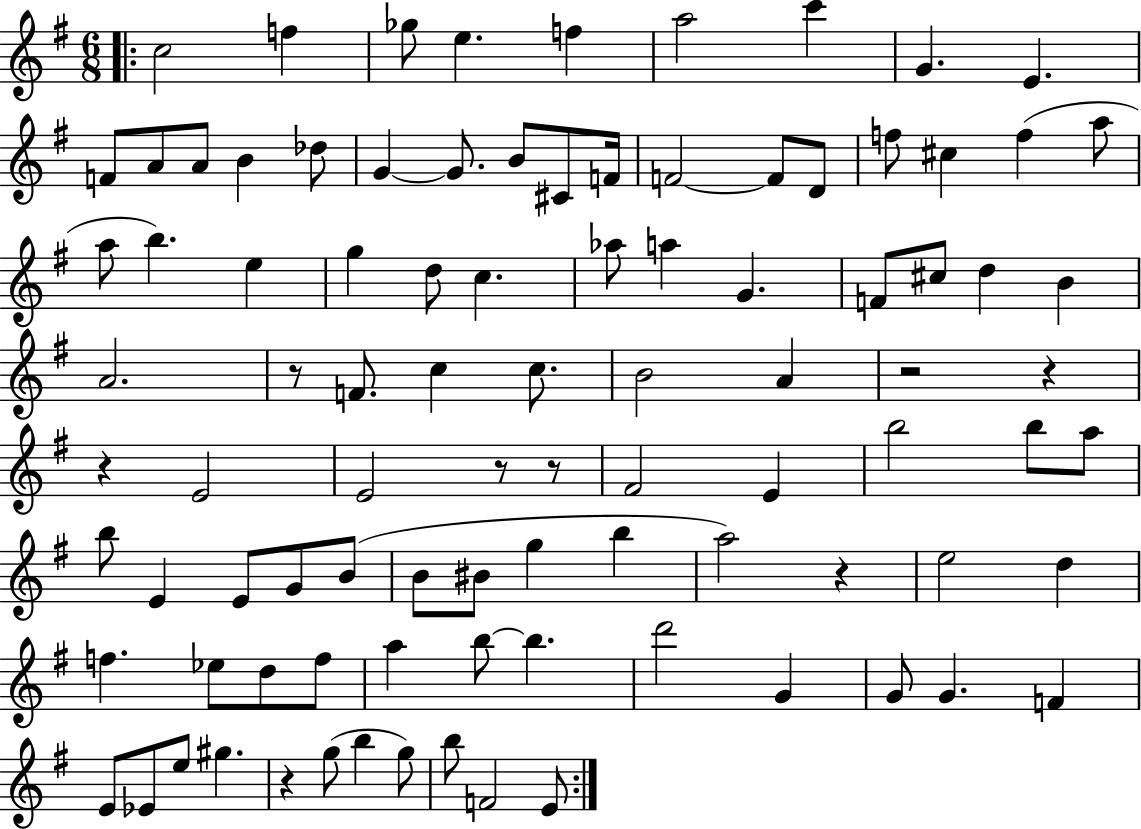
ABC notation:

X:1
T:
M:6/8
L:1/8
K:G
|: c4 =f2 | _g e3 =f2 | a4 c'2 | G3 E3 |
=F A A B2 _d | G2- G3/2 B ^C =F/2 | =F4- =F D | =f ^c2 (=f2 a |
a b3) e2 | g2 d c3 | _a =a2 G3 | =F ^c d2 B2 |
A6 | z =F3/2 c2 c3/2 | B4 A2 | z4 z2 |
z2 E4 | E4 z z | F4 E2 | b4 b a |
b E2 E G (B | B ^B g2 =b2 | a4) z2 | e4 d2 |
=f3 _e d =f | a2 b- b3 | d'4 G2 | G G3 =F2 |
E _E =e ^g3 | z2 (g b2 g) | b =F4 E :|